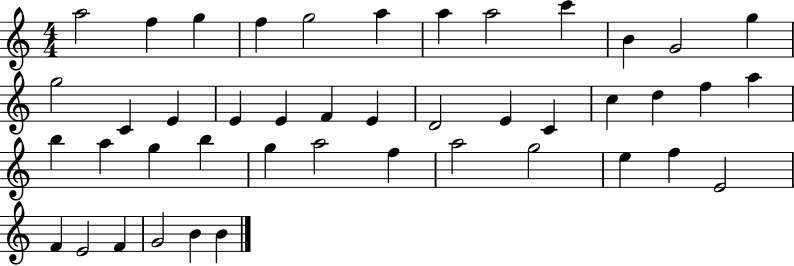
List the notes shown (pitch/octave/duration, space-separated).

A5/h F5/q G5/q F5/q G5/h A5/q A5/q A5/h C6/q B4/q G4/h G5/q G5/h C4/q E4/q E4/q E4/q F4/q E4/q D4/h E4/q C4/q C5/q D5/q F5/q A5/q B5/q A5/q G5/q B5/q G5/q A5/h F5/q A5/h G5/h E5/q F5/q E4/h F4/q E4/h F4/q G4/h B4/q B4/q